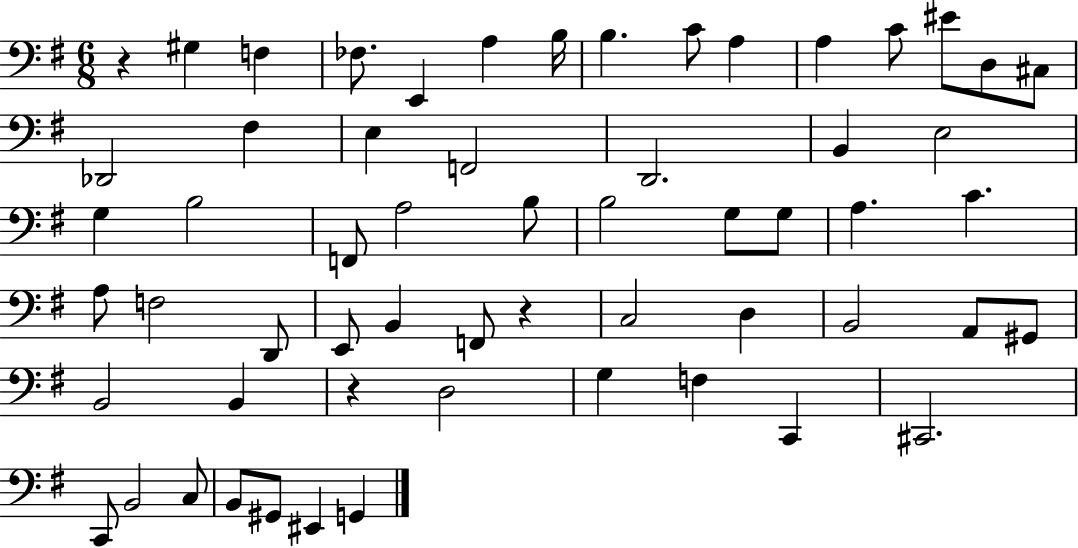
X:1
T:
M:6/8
L:1/8
K:G clef=bass
z2 ^G,2 =F,2 | _F,3/2 E,,2 A,2 B,/2 | B,3 C A,2 | A,2 C ^E D, ^C, |
_D,,4 F,2 | E,2 =F,,4 | D,,6 | B,,2 E,4 |
G,2 B,4 | =F,, A,4 B, | B,4 G, G, | A,3 C3 |
A, =F,4 D,, | E,, B,,2 =F,, z2 | C,4 D,2 | B,,4 A,, ^G,, |
B,,4 B,,2 | z2 D,4 | G,2 =F,2 C,,2 | ^C,,6 |
C,, B,,4 C, | B,, ^G,, ^E,,2 =G,,2 |]